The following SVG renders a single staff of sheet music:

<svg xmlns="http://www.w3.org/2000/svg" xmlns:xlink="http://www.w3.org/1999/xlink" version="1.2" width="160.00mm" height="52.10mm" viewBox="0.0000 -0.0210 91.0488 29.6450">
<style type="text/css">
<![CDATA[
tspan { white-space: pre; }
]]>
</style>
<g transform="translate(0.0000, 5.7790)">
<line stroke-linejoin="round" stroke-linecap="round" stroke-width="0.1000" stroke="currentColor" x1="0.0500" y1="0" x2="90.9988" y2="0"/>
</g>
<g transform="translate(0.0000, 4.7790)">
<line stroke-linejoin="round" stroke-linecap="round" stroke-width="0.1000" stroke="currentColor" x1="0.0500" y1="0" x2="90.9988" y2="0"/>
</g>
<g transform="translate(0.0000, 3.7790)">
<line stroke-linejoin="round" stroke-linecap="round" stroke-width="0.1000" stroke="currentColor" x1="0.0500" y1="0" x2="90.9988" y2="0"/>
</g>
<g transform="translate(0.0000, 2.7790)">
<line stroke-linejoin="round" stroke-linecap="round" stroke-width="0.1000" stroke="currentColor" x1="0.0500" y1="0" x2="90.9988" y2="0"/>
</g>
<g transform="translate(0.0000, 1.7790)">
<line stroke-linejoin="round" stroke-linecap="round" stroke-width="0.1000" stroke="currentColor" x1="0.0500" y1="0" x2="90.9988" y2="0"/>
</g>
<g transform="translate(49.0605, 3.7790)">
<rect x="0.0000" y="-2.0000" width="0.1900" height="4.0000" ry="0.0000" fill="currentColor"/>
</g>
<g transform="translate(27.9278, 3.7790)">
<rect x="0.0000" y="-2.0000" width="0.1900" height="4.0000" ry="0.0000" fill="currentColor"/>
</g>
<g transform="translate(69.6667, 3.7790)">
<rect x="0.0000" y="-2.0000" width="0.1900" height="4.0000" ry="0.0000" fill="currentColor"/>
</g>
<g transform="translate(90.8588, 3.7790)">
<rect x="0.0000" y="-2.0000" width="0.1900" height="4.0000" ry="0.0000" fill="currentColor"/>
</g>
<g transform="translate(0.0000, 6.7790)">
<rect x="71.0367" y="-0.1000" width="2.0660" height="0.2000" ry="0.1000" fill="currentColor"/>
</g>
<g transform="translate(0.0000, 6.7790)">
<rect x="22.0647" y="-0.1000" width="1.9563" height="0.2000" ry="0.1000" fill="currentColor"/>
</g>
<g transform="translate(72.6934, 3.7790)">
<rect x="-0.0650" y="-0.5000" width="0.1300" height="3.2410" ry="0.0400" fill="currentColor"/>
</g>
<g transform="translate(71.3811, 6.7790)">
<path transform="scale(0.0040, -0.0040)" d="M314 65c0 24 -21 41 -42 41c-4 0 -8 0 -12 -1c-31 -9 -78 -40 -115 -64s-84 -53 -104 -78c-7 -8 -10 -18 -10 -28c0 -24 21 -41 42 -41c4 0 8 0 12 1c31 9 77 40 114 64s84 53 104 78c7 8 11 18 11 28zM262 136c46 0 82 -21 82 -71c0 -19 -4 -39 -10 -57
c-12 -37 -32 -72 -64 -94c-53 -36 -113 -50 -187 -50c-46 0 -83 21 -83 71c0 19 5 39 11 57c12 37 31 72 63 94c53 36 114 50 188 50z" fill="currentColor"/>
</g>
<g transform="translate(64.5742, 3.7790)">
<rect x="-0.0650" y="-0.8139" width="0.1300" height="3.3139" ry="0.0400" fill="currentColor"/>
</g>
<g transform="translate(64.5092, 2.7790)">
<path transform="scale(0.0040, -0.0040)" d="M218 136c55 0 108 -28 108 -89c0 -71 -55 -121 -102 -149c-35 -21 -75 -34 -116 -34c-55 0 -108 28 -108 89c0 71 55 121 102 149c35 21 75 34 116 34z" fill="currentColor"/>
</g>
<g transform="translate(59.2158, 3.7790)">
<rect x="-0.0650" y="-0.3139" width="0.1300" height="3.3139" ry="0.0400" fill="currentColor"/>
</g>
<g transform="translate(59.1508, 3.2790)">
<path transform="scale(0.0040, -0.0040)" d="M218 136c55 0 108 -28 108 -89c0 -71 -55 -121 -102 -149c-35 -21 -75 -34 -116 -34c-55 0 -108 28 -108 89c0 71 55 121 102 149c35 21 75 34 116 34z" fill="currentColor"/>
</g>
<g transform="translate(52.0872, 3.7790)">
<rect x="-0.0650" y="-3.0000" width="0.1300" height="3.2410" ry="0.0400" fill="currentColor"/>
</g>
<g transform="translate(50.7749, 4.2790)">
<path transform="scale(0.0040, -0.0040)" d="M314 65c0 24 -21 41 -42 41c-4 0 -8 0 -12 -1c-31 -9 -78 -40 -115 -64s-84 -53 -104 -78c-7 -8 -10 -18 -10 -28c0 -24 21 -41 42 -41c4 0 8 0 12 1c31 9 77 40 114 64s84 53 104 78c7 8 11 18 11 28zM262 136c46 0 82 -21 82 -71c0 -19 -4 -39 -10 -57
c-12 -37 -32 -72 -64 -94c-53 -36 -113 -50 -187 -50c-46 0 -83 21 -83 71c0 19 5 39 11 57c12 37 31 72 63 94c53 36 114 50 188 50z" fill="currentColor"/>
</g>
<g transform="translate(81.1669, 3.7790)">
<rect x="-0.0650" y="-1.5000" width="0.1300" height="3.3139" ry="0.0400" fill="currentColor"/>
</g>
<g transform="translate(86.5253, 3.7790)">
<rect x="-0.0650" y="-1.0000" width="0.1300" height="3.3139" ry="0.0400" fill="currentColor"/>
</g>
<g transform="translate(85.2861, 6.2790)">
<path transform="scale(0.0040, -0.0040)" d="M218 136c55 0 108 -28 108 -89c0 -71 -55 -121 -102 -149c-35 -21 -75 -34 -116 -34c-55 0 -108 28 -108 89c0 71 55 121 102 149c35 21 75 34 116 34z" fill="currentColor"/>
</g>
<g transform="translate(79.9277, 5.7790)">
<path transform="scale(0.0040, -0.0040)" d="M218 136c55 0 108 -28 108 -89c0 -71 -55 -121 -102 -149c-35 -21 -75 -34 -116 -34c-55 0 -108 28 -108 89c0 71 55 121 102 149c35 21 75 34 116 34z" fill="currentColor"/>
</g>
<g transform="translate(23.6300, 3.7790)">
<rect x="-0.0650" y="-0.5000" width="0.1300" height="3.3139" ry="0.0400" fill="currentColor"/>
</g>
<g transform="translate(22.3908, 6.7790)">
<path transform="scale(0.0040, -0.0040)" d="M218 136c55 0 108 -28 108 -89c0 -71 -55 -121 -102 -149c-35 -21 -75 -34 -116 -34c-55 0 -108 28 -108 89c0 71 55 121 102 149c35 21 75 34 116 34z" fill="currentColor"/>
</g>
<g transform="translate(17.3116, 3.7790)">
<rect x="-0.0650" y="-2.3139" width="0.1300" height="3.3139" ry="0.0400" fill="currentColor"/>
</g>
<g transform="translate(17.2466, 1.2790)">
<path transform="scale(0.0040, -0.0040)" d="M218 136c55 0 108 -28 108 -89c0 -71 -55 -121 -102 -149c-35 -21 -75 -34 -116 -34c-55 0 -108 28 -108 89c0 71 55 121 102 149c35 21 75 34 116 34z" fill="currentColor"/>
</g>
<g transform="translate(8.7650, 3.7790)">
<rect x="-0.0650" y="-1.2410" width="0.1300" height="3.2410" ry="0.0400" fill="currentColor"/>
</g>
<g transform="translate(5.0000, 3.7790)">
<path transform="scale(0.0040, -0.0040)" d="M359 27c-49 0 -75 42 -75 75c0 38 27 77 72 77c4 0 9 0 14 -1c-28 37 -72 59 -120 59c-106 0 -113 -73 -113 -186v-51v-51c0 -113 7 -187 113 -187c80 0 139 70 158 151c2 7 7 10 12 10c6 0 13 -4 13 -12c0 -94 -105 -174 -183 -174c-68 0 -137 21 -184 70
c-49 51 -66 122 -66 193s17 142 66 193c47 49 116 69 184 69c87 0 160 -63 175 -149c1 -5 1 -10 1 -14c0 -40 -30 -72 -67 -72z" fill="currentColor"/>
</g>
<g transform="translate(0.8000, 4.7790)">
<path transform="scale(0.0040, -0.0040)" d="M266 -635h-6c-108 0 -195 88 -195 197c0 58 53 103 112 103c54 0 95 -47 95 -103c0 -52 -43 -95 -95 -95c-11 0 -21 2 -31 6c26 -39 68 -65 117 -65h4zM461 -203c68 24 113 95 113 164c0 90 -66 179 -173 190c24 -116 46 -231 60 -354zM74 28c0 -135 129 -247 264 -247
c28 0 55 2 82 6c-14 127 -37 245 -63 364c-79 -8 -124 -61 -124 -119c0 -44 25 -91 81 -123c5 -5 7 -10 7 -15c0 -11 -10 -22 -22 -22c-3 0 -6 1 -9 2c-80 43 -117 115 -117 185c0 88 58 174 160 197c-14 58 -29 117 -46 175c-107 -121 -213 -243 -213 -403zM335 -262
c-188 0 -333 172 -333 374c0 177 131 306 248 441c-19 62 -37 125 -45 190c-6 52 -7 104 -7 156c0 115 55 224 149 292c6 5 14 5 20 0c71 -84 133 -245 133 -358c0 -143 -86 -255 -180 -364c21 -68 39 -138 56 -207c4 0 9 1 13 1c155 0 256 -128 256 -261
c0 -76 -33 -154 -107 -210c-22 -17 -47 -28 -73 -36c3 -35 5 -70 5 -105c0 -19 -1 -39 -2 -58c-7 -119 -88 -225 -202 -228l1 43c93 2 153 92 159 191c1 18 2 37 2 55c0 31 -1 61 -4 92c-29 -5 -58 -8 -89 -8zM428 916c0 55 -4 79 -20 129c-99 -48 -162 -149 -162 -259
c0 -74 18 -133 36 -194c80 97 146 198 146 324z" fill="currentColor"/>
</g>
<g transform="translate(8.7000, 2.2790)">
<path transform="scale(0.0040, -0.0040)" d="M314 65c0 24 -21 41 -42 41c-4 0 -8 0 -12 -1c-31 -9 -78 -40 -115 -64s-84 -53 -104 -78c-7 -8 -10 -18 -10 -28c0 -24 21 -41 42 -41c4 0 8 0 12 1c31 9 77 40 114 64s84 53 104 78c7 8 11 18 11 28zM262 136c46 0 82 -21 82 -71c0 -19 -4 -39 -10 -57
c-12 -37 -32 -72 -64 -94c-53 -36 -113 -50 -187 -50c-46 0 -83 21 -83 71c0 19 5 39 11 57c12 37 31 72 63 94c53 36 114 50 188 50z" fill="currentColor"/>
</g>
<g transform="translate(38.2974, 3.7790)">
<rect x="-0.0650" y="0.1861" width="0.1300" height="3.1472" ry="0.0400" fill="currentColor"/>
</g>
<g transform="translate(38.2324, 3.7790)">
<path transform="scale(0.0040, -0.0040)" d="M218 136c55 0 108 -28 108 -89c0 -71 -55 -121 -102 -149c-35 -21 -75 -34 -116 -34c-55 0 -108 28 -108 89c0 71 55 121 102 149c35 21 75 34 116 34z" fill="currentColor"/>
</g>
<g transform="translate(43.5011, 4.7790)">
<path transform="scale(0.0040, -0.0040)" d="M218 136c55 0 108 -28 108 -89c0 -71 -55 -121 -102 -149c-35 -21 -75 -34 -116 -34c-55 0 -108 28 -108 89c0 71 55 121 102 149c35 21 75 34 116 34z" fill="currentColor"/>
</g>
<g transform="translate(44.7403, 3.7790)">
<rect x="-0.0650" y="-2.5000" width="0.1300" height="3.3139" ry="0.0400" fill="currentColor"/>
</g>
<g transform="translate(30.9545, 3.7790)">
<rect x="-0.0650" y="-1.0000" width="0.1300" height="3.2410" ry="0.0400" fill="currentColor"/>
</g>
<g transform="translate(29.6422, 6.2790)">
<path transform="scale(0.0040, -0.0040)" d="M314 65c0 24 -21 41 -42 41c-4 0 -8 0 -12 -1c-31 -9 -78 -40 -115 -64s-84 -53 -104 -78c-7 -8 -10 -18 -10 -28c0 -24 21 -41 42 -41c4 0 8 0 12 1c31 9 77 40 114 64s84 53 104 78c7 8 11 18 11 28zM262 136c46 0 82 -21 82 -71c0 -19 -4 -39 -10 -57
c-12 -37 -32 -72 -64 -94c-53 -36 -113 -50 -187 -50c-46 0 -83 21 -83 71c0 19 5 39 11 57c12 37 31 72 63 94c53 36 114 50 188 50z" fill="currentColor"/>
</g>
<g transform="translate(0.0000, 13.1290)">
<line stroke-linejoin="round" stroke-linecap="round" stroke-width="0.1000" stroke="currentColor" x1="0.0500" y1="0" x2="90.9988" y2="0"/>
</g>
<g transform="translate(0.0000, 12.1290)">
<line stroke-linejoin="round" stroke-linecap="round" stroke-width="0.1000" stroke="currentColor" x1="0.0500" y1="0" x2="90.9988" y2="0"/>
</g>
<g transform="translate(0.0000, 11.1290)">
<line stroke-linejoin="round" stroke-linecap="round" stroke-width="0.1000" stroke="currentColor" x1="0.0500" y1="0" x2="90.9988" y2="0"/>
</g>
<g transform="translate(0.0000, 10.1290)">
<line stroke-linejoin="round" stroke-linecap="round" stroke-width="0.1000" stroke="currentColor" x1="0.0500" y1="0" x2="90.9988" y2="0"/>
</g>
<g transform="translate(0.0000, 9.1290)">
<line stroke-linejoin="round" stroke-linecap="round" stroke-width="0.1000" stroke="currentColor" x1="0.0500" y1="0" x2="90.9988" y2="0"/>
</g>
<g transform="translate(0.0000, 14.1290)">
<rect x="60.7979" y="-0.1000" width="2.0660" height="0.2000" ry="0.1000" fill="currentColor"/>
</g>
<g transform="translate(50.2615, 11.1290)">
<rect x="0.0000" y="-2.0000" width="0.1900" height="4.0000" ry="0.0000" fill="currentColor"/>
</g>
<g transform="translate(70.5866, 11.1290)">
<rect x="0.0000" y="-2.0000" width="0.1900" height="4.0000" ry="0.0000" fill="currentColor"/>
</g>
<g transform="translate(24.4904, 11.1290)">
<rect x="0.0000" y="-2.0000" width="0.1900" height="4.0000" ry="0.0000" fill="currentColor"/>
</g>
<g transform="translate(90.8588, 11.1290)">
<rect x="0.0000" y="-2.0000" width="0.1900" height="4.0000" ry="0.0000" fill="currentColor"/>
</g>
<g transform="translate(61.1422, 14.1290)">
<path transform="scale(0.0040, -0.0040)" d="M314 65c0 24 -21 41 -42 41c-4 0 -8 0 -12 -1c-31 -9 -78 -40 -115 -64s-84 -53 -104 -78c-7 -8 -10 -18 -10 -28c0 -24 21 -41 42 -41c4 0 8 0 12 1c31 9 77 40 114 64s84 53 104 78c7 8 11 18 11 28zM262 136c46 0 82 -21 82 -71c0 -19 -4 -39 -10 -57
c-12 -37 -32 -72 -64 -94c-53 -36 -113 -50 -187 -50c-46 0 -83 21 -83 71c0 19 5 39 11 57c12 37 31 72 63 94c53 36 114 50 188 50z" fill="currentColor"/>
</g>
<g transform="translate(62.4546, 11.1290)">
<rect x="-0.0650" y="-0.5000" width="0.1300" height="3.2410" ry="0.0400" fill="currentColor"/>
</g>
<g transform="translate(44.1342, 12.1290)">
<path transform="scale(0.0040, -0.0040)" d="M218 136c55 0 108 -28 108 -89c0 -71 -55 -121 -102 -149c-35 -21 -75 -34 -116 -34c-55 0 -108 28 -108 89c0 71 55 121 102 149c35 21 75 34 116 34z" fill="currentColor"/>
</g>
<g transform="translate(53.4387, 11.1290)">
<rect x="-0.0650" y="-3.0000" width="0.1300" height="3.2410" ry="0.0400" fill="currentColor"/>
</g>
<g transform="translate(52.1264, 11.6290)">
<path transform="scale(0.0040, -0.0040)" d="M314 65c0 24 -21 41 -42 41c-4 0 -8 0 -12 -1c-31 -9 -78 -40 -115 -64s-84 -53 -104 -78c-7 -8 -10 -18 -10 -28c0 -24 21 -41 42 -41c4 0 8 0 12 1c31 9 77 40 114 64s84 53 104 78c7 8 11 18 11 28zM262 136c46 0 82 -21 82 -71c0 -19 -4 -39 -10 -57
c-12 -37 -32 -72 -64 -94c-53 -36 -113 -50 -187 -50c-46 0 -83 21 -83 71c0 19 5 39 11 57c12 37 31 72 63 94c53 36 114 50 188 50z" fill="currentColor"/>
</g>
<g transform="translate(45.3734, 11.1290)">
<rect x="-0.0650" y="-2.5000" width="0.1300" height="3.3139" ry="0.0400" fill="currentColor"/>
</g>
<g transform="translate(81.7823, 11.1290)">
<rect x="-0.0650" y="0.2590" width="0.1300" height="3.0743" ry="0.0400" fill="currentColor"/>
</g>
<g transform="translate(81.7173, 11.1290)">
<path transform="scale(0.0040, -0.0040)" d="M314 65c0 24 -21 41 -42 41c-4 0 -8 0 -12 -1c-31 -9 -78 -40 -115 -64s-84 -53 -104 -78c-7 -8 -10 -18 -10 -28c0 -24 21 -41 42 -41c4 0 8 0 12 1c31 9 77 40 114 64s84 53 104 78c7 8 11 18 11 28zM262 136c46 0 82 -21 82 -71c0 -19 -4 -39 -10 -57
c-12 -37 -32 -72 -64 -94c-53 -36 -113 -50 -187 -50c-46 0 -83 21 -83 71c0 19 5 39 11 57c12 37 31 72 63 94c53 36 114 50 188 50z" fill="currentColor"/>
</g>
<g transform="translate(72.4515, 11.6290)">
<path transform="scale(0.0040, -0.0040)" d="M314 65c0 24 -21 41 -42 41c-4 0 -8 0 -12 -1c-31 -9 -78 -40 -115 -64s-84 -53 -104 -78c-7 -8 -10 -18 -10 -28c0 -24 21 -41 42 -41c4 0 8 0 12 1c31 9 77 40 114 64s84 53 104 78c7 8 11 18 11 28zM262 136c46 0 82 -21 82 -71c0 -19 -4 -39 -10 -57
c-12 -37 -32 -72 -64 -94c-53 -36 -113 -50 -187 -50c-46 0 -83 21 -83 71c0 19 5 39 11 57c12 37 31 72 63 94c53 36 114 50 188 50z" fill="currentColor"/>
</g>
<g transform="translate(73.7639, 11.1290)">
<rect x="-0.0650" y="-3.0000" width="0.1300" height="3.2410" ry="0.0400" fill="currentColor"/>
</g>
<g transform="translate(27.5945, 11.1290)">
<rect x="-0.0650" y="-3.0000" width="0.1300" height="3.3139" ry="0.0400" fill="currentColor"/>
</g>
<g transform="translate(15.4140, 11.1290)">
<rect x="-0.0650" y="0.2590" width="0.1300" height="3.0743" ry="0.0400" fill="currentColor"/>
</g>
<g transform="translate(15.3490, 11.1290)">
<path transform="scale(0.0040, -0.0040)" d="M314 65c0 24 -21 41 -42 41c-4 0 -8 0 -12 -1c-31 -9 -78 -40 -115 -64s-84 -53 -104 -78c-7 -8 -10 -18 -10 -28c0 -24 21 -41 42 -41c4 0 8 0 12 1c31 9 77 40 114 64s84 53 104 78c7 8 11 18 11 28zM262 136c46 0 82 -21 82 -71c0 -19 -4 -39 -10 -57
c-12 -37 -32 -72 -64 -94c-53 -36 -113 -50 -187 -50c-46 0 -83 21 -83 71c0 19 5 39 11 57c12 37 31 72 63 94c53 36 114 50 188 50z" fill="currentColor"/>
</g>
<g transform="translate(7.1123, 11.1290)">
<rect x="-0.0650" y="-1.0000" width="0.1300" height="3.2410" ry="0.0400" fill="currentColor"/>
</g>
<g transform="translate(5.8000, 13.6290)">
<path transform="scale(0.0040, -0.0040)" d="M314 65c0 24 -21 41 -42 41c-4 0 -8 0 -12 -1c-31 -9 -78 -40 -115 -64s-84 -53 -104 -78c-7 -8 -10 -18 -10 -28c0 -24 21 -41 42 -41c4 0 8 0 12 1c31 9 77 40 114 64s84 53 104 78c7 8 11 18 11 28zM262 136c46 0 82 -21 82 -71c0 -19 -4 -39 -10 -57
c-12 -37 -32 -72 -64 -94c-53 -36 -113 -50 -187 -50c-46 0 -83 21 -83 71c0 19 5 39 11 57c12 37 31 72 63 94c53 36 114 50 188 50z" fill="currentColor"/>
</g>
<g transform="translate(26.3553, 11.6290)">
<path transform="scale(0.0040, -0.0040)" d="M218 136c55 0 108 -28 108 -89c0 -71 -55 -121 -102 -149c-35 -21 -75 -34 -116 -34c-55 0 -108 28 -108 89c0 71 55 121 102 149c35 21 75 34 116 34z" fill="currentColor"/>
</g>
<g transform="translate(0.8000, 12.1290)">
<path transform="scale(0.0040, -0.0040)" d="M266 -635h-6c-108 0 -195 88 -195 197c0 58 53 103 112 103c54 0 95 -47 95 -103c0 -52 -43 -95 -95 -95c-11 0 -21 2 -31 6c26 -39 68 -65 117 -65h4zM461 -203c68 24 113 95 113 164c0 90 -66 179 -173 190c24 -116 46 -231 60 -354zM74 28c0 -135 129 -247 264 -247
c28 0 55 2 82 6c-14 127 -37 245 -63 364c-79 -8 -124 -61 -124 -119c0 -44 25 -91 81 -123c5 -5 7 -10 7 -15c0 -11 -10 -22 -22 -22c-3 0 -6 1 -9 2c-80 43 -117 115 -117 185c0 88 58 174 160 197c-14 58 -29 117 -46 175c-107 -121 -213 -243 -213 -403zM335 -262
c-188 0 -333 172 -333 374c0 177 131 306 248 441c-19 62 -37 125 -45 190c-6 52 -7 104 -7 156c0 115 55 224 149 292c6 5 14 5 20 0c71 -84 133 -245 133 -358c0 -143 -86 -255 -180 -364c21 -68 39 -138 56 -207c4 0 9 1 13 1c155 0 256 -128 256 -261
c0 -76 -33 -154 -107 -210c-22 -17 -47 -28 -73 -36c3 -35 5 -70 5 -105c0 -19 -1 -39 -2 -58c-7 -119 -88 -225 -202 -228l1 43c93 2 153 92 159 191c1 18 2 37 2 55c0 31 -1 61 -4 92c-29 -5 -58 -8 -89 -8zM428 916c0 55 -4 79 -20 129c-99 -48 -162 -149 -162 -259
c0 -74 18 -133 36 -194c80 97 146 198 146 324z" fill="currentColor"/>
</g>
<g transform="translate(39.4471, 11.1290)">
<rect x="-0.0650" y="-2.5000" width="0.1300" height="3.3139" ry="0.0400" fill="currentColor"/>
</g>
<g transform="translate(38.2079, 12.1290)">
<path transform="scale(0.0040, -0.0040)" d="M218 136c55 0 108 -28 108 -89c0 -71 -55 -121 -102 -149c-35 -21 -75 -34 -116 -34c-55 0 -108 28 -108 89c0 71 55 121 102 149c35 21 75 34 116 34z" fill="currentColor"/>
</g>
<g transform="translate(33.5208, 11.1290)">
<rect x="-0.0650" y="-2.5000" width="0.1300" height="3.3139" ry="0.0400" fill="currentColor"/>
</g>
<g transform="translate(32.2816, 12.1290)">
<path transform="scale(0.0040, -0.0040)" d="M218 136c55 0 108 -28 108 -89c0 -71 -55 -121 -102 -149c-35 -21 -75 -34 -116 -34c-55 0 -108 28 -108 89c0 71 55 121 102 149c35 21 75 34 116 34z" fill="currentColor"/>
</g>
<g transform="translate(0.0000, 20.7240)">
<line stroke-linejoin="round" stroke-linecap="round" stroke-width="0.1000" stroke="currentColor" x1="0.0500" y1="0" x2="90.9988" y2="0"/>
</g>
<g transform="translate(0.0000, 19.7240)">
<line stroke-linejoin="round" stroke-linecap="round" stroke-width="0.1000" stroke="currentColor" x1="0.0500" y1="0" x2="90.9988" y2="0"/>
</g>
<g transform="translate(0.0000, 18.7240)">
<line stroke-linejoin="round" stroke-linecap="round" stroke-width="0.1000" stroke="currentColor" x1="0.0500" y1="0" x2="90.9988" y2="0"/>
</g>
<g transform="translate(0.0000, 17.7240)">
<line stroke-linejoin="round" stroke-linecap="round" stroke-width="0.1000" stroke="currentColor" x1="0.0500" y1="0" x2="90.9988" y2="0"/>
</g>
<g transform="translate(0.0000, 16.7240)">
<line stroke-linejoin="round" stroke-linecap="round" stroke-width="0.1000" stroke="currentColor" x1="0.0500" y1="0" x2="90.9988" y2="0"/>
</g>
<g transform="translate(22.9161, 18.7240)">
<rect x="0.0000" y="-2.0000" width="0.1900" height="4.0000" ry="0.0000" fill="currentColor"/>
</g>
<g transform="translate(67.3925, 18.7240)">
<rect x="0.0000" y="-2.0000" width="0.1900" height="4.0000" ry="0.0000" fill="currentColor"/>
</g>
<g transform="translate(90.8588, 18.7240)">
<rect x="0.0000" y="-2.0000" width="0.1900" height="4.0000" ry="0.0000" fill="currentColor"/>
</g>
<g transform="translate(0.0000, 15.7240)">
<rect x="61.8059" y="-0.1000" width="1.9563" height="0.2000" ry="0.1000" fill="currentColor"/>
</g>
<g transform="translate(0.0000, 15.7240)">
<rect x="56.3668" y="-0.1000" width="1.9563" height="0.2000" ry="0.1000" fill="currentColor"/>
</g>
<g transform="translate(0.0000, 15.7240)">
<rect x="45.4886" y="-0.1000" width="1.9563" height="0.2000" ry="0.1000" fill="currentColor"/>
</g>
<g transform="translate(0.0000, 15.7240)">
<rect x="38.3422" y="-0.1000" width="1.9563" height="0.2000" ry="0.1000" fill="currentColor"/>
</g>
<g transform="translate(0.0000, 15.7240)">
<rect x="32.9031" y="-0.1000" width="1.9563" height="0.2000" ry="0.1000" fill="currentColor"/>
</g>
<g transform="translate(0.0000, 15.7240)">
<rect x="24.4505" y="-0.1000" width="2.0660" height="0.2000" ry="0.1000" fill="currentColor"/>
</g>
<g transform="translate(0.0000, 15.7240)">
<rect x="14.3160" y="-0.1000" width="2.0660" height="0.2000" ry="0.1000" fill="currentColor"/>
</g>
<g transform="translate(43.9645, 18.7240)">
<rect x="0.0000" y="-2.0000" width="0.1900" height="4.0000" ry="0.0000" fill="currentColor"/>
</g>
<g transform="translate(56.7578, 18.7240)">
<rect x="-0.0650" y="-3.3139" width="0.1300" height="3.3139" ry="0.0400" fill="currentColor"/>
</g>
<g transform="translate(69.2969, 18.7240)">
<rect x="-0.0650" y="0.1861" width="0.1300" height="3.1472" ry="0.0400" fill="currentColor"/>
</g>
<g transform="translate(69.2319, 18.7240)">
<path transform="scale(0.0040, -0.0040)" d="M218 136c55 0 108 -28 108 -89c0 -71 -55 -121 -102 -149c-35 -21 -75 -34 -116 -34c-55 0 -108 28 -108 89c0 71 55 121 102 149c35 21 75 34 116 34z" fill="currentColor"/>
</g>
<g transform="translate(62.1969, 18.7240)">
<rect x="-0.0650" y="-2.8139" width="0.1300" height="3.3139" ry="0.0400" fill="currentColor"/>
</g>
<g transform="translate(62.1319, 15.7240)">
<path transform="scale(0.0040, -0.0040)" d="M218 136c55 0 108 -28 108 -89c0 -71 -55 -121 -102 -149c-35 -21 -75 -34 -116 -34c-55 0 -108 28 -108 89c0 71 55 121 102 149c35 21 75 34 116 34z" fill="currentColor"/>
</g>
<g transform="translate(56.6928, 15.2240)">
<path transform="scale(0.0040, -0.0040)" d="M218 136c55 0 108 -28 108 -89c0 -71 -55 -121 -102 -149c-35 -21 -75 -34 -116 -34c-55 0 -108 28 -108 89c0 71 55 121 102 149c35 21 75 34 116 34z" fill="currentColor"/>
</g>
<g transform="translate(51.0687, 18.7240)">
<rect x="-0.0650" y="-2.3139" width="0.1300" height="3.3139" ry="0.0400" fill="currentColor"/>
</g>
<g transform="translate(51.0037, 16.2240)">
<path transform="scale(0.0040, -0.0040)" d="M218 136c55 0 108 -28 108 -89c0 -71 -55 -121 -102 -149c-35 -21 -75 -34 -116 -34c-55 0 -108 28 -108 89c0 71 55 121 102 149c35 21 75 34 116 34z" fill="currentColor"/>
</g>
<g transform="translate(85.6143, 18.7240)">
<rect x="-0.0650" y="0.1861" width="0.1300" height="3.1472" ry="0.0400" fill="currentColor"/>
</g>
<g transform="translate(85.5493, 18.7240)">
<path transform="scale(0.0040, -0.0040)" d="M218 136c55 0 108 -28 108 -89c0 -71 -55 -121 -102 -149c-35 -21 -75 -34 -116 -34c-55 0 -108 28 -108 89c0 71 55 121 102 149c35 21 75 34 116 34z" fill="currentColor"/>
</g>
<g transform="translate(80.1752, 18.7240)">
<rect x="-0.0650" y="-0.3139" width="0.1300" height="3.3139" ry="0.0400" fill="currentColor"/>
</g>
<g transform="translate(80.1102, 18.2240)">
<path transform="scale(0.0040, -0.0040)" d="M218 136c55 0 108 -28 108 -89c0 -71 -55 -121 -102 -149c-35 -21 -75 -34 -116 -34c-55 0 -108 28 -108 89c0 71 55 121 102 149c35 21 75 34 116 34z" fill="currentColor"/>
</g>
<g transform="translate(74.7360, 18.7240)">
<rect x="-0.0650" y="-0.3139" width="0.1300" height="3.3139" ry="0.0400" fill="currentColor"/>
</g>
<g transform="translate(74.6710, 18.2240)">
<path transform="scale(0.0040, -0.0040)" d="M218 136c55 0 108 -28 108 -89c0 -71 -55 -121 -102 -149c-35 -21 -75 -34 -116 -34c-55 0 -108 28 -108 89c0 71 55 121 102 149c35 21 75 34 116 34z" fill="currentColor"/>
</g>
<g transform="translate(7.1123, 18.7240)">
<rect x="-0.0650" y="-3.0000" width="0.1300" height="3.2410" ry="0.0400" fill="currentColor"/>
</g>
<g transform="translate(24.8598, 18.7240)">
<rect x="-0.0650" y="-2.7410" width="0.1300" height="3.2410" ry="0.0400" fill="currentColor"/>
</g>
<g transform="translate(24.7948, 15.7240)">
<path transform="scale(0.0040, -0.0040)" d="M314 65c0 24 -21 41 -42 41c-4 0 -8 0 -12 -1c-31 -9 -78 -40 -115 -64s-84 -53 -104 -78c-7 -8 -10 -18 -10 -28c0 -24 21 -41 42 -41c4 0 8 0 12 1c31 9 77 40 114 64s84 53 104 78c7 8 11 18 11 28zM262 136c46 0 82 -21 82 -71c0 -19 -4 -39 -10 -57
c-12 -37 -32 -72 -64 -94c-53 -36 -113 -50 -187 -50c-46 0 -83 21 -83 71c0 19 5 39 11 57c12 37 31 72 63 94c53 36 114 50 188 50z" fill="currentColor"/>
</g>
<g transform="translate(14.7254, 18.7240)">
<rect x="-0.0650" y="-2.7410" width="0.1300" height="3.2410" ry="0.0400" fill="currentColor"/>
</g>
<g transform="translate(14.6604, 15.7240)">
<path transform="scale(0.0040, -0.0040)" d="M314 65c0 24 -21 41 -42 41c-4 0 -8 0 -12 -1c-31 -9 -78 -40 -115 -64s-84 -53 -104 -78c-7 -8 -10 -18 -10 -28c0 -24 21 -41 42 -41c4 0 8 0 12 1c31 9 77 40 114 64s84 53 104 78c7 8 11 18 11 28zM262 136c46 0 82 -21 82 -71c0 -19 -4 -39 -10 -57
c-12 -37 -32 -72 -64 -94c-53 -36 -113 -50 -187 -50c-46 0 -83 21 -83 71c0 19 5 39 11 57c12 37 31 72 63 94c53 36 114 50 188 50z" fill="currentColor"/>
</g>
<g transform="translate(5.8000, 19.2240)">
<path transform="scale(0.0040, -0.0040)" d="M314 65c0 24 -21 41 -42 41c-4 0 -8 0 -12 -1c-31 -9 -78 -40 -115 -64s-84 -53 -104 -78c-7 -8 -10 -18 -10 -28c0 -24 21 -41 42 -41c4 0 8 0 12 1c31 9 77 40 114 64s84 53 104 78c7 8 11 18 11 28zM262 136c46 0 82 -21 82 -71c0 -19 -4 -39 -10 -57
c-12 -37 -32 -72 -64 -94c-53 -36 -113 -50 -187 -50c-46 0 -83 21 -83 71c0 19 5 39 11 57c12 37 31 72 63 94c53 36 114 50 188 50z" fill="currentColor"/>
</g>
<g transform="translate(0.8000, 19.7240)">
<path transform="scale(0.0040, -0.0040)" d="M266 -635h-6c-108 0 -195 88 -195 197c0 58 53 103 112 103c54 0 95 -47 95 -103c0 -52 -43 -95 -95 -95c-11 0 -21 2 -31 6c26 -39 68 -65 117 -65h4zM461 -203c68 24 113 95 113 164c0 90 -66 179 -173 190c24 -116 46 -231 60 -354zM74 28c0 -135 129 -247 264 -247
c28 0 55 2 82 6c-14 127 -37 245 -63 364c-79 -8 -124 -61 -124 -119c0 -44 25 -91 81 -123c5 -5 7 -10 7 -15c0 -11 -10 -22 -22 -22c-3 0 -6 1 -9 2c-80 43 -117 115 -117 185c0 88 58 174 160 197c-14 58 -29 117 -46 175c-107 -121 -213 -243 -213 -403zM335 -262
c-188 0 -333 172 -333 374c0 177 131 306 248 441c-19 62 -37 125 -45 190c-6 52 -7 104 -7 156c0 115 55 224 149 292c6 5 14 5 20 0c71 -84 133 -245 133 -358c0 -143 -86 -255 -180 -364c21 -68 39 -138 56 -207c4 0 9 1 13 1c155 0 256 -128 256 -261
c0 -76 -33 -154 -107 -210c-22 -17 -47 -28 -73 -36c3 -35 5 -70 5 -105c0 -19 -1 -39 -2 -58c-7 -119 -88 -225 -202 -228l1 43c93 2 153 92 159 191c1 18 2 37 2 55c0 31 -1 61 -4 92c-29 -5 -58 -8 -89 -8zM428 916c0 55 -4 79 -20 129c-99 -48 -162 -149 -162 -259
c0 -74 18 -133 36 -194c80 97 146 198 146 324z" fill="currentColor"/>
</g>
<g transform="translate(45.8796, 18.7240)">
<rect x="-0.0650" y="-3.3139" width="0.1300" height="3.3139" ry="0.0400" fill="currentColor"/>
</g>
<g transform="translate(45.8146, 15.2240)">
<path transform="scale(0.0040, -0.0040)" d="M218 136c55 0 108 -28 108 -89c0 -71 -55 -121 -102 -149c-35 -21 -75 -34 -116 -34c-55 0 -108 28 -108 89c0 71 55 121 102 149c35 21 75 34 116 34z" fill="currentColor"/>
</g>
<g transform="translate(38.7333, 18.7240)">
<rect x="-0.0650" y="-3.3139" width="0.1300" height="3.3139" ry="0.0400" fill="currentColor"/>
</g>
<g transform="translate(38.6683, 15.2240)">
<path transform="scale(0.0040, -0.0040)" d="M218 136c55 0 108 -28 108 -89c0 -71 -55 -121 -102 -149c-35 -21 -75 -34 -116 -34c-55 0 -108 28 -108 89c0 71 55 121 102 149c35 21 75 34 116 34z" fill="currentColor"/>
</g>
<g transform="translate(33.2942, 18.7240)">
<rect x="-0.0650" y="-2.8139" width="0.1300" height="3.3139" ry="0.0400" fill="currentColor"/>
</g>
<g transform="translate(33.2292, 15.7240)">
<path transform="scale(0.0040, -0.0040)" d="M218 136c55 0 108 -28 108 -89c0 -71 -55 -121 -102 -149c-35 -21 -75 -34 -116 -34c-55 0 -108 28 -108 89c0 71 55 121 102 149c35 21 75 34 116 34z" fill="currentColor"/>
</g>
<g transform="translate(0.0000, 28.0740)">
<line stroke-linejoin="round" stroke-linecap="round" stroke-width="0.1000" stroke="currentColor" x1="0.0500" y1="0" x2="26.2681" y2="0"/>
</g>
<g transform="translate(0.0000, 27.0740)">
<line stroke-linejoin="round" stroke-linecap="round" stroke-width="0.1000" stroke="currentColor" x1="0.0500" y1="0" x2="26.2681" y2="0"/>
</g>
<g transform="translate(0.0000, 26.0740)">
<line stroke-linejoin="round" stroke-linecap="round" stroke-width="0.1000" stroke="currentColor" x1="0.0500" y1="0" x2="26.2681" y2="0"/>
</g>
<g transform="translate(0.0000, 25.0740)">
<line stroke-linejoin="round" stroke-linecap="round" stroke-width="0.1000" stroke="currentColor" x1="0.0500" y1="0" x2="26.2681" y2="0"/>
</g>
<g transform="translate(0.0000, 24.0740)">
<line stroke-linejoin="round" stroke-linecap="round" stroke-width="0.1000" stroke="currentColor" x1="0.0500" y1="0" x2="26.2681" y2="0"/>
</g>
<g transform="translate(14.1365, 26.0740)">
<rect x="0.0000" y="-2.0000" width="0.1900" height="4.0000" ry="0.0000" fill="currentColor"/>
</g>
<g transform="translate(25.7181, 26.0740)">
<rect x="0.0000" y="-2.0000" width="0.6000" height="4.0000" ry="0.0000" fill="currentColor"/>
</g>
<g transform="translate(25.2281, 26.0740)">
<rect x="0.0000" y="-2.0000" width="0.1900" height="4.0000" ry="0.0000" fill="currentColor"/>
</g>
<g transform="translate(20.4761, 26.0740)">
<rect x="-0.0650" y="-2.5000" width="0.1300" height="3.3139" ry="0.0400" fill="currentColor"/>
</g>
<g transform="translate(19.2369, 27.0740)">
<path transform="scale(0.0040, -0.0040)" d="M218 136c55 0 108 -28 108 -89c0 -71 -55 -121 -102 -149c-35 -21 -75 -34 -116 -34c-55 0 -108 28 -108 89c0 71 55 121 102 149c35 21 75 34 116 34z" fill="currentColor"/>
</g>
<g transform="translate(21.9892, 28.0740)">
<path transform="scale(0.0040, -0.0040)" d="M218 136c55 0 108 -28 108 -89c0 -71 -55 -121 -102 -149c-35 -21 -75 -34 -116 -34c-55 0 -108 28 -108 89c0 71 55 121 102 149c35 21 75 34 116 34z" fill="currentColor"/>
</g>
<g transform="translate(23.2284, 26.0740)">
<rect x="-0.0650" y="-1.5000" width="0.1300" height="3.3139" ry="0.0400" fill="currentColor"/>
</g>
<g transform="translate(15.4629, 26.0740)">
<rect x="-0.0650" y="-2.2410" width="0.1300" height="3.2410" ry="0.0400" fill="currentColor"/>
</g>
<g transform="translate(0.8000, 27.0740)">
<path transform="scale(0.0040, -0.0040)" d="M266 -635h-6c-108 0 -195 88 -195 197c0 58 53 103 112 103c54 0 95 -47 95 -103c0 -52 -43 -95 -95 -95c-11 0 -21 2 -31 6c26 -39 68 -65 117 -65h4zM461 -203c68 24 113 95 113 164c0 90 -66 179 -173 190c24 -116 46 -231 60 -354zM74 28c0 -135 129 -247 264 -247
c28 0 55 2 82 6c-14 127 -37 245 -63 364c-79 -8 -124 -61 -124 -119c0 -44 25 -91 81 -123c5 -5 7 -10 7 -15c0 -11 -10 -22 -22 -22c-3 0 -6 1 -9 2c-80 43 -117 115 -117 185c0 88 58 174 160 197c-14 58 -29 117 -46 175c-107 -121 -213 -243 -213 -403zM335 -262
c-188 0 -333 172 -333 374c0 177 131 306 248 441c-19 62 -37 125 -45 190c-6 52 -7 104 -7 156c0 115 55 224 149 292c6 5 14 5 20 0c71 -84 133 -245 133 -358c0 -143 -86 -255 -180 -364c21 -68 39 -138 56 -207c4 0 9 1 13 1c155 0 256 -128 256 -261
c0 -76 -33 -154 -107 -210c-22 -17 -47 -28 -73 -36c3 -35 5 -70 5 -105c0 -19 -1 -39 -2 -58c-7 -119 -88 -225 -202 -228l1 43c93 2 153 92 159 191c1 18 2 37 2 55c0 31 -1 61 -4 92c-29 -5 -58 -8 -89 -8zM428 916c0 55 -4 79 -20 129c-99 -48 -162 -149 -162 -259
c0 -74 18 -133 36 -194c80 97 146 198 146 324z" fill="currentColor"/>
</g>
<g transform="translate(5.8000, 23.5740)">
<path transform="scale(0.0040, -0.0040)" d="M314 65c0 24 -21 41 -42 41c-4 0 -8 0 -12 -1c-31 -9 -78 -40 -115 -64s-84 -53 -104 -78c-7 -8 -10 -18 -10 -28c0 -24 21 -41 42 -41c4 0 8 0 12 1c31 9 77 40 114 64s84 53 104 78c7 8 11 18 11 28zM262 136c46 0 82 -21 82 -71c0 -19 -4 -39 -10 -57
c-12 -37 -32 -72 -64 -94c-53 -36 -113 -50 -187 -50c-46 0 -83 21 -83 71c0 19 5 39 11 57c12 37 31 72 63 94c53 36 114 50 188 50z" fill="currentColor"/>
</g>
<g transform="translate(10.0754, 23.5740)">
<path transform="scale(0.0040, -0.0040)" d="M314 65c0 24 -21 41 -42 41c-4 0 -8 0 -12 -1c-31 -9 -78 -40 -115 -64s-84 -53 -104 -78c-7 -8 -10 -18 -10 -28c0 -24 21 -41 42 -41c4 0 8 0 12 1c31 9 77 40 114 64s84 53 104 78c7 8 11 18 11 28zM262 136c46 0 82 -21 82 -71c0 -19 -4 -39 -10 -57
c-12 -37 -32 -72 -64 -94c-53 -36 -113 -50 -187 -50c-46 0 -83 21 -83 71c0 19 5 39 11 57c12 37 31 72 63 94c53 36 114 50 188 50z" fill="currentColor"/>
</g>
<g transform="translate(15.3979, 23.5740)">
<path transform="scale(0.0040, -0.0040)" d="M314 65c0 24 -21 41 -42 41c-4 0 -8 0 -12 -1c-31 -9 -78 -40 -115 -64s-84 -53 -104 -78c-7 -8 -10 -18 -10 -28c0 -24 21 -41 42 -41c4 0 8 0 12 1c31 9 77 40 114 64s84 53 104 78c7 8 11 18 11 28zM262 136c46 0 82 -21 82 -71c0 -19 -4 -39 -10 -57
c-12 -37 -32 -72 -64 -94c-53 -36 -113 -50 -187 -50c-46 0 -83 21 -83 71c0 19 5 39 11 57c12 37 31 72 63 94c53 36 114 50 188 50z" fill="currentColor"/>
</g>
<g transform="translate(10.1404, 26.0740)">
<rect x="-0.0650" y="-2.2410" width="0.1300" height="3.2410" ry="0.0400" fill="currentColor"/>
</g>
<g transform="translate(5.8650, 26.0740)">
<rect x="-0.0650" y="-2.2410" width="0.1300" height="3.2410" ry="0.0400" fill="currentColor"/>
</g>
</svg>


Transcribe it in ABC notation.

X:1
T:
M:C
L:1/8
K:C
e4 g2 C2 | D4 B2 G2 | A4 c2 d2 | C4 E2 D2 |
D4 B4 | A2 G2 G2 G2 | A4 C4 | A4 B4 |
A4 a4 | a4 a2 b2 | b2 g2 b2 a2 | B2 c2 c2 B2 |
g4 g4 | g4 G2 E2 |]